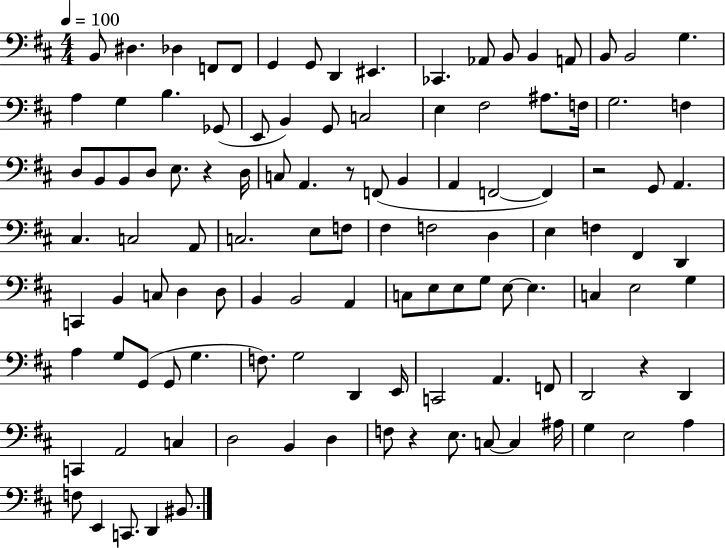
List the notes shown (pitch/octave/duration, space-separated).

B2/e D#3/q. Db3/q F2/e F2/e G2/q G2/e D2/q E#2/q. Cb2/q. Ab2/e B2/e B2/q A2/e B2/e B2/h G3/q. A3/q G3/q B3/q. Gb2/e E2/e B2/q G2/e C3/h E3/q F#3/h A#3/e. F3/s G3/h. F3/q D3/e B2/e B2/e D3/e E3/e. R/q D3/s C3/e A2/q. R/e F2/e B2/q A2/q F2/h F2/q R/h G2/e A2/q. C#3/q. C3/h A2/e C3/h. E3/e F3/e F#3/q F3/h D3/q E3/q F3/q F#2/q D2/q C2/q B2/q C3/e D3/q D3/e B2/q B2/h A2/q C3/e E3/e E3/e G3/e E3/e E3/q. C3/q E3/h G3/q A3/q G3/e G2/e G2/e G3/q. F3/e. G3/h D2/q E2/s C2/h A2/q. F2/e D2/h R/q D2/q C2/q A2/h C3/q D3/h B2/q D3/q F3/e R/q E3/e. C3/e C3/q A#3/s G3/q E3/h A3/q F3/e E2/q C2/e. D2/q B#2/e.